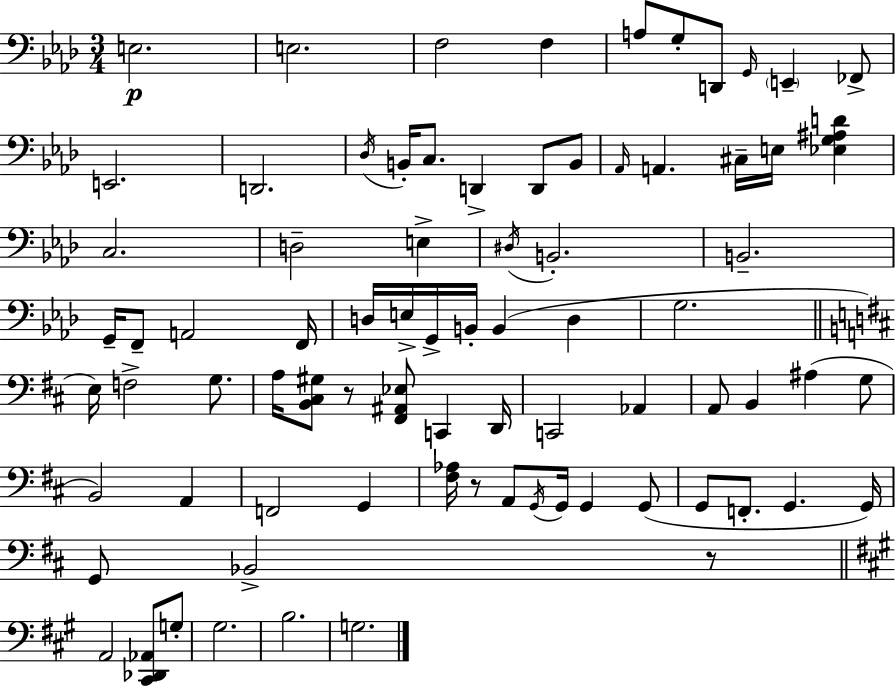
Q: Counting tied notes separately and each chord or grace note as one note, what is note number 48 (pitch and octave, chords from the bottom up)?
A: D2